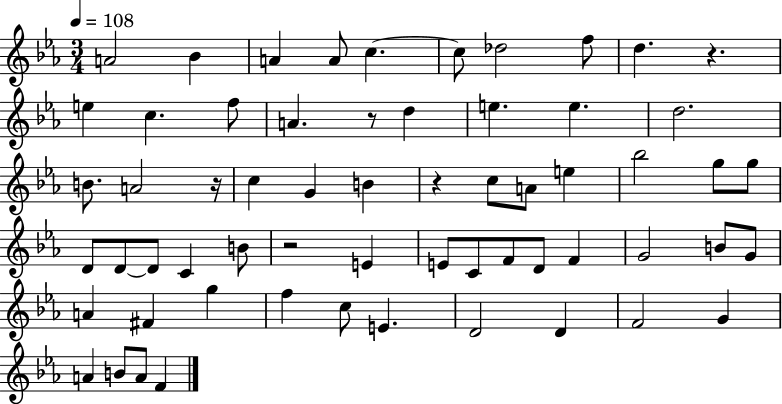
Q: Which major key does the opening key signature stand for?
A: Eb major